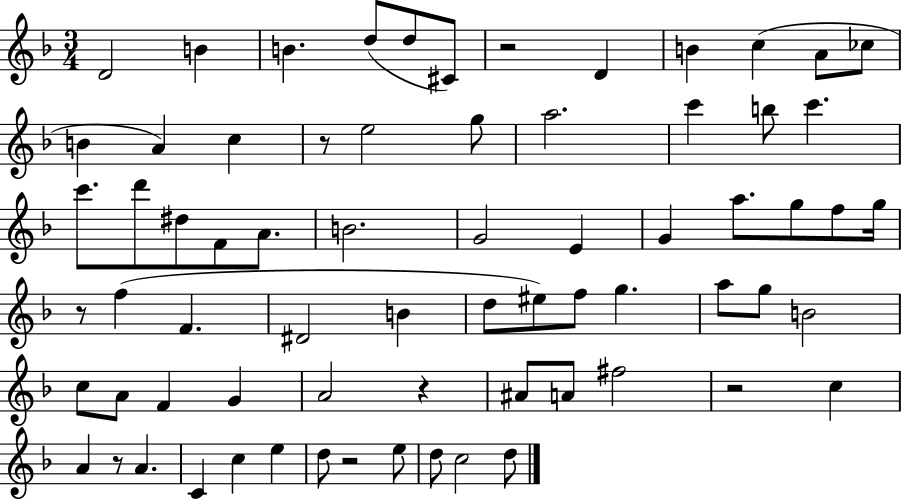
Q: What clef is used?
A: treble